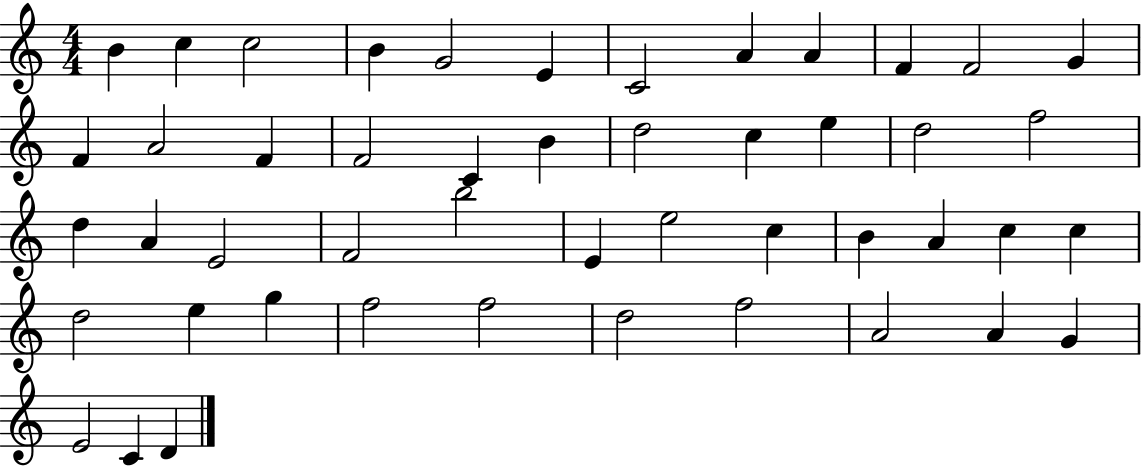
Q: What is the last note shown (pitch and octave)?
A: D4